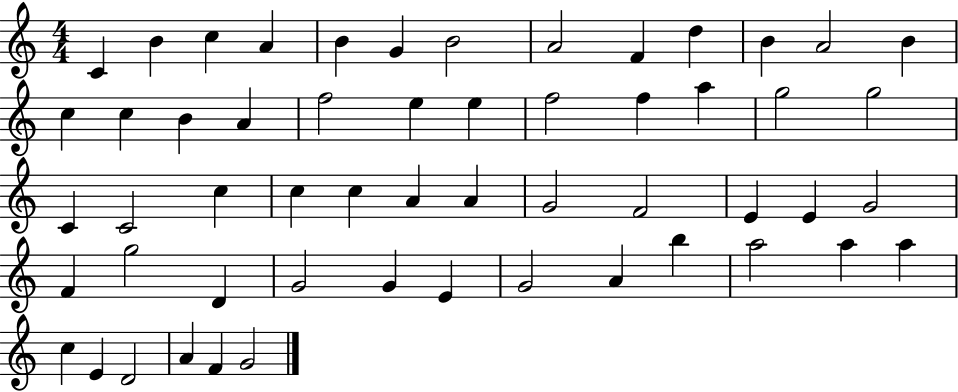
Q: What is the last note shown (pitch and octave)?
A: G4